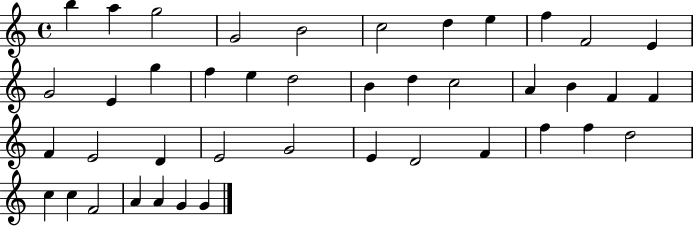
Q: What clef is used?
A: treble